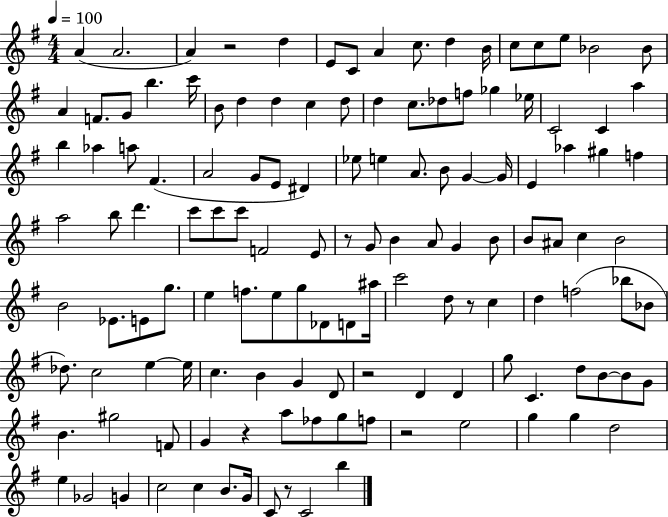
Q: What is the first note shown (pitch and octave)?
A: A4